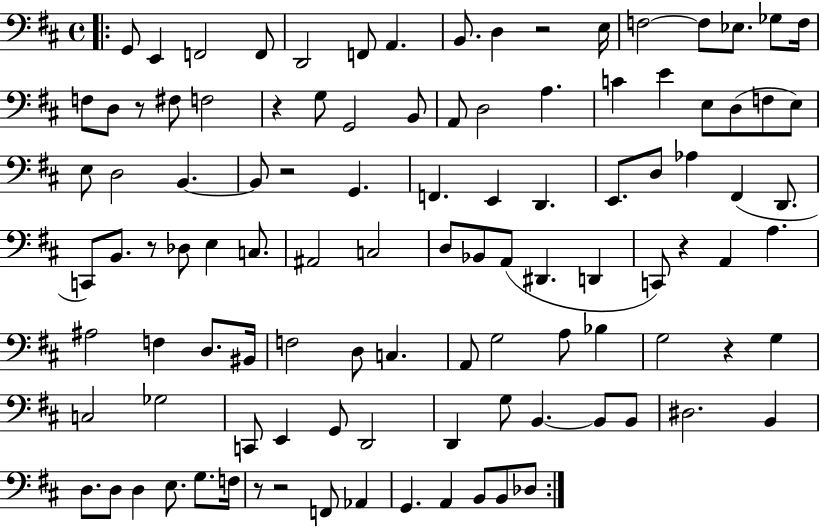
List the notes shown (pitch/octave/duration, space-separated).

G2/e E2/q F2/h F2/e D2/h F2/e A2/q. B2/e. D3/q R/h E3/s F3/h F3/e Eb3/e. Gb3/e F3/s F3/e D3/e R/e F#3/e F3/h R/q G3/e G2/h B2/e A2/e D3/h A3/q. C4/q E4/q E3/e D3/e F3/e E3/e E3/e D3/h B2/q. B2/e R/h G2/q. F2/q. E2/q D2/q. E2/e. D3/e Ab3/q F#2/q D2/e. C2/e B2/e. R/e Db3/e E3/q C3/e. A#2/h C3/h D3/e Bb2/e A2/e D#2/q. D2/q C2/e R/q A2/q A3/q. A#3/h F3/q D3/e. B#2/s F3/h D3/e C3/q. A2/e G3/h A3/e Bb3/q G3/h R/q G3/q C3/h Gb3/h C2/e E2/q G2/e D2/h D2/q G3/e B2/q. B2/e B2/e D#3/h. B2/q D3/e. D3/e D3/q E3/e. G3/e. F3/s R/e R/h F2/e Ab2/q G2/q. A2/q B2/e B2/e Db3/e